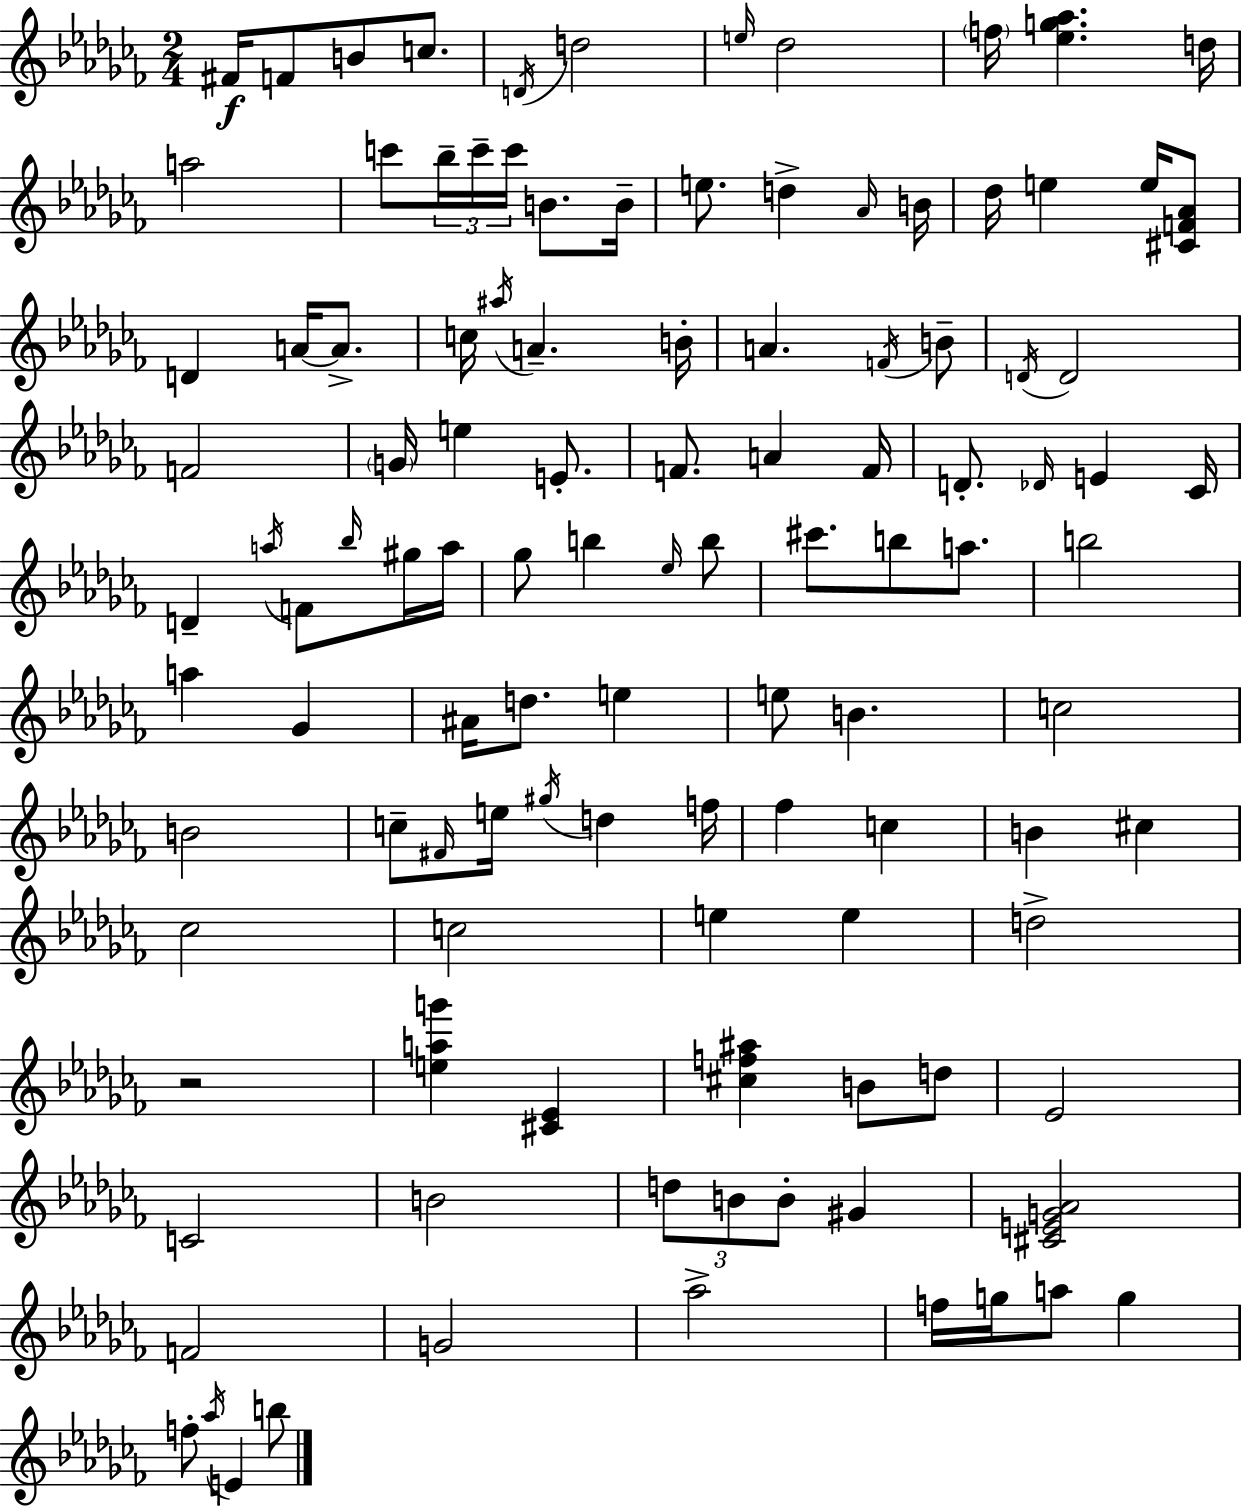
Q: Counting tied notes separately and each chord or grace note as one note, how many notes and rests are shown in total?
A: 112